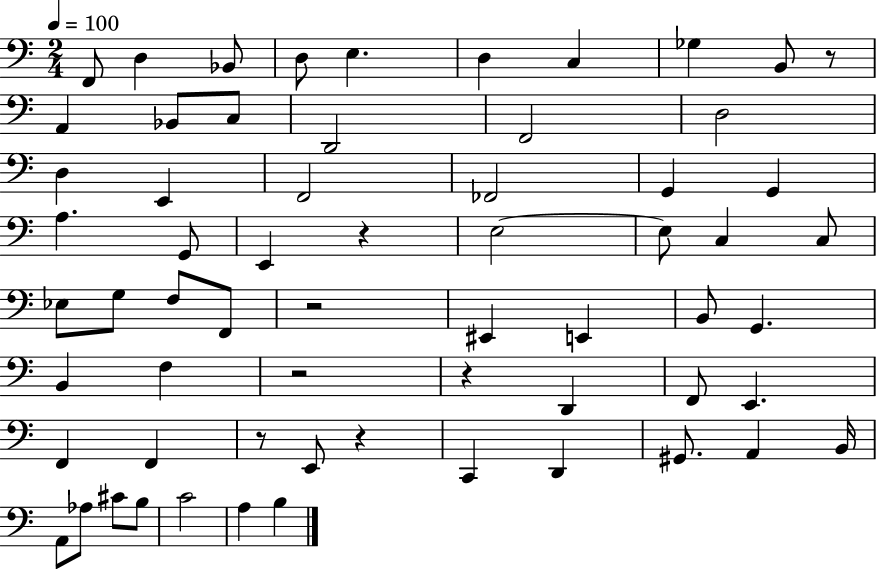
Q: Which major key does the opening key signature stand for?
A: C major